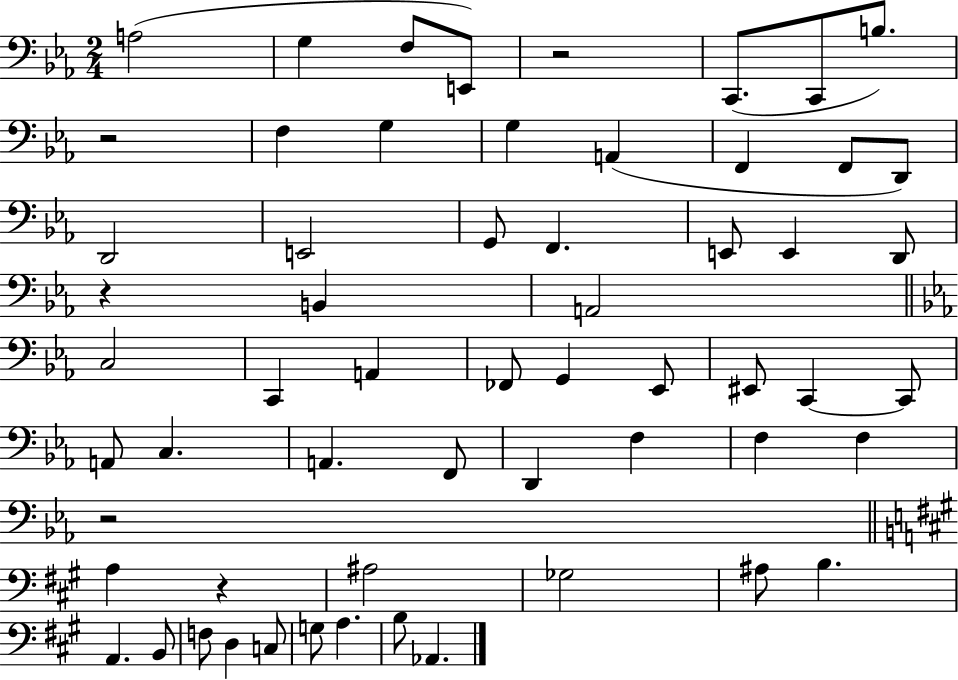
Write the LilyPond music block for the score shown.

{
  \clef bass
  \numericTimeSignature
  \time 2/4
  \key ees \major
  a2( | g4 f8 e,8) | r2 | c,8.( c,8 b8.) | \break r2 | f4 g4 | g4 a,4( | f,4 f,8 d,8) | \break d,2 | e,2 | g,8 f,4. | e,8 e,4 d,8 | \break r4 b,4 | a,2 | \bar "||" \break \key ees \major c2 | c,4 a,4 | fes,8 g,4 ees,8 | eis,8 c,4~ c,8 | \break a,8 c4. | a,4. f,8 | d,4 f4 | f4 f4 | \break r2 | \bar "||" \break \key a \major a4 r4 | ais2 | ges2 | ais8 b4. | \break a,4. b,8 | f8 d4 c8 | g8 a4. | b8 aes,4. | \break \bar "|."
}